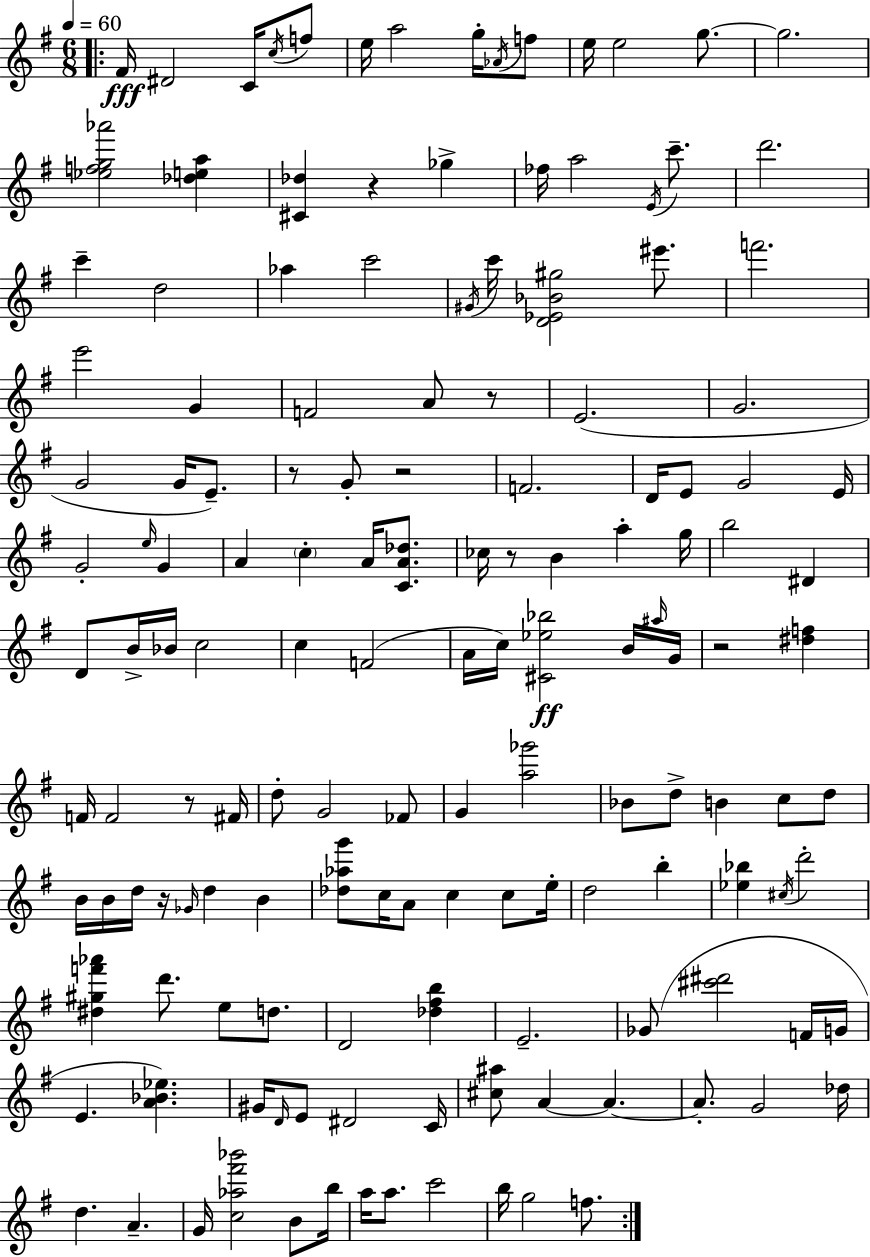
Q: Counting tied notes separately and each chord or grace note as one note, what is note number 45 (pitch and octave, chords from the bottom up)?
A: E4